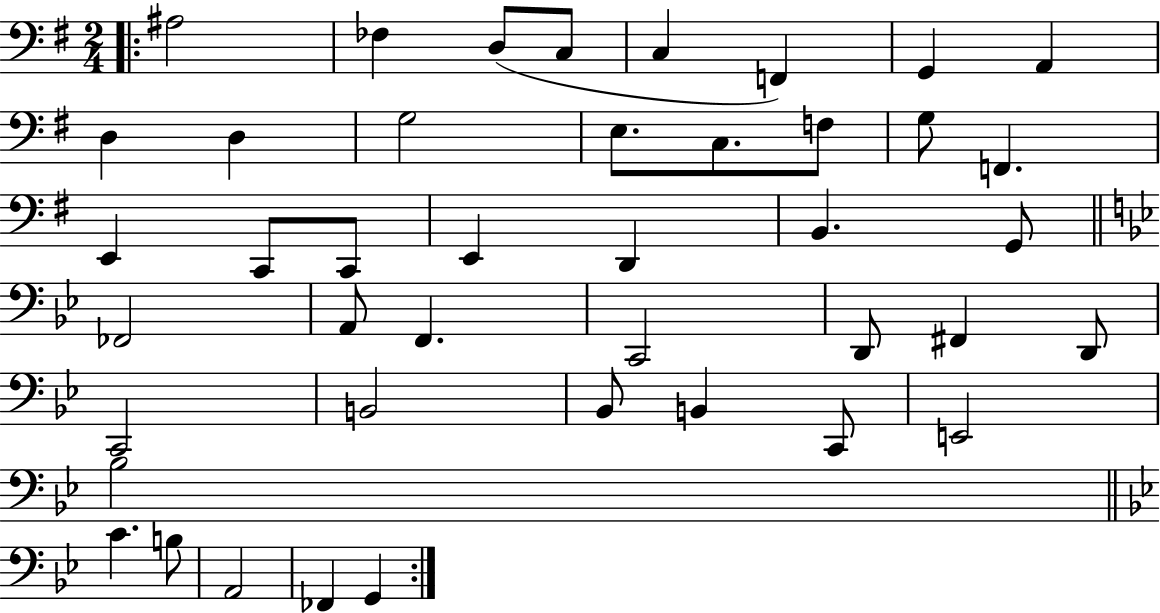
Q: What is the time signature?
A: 2/4